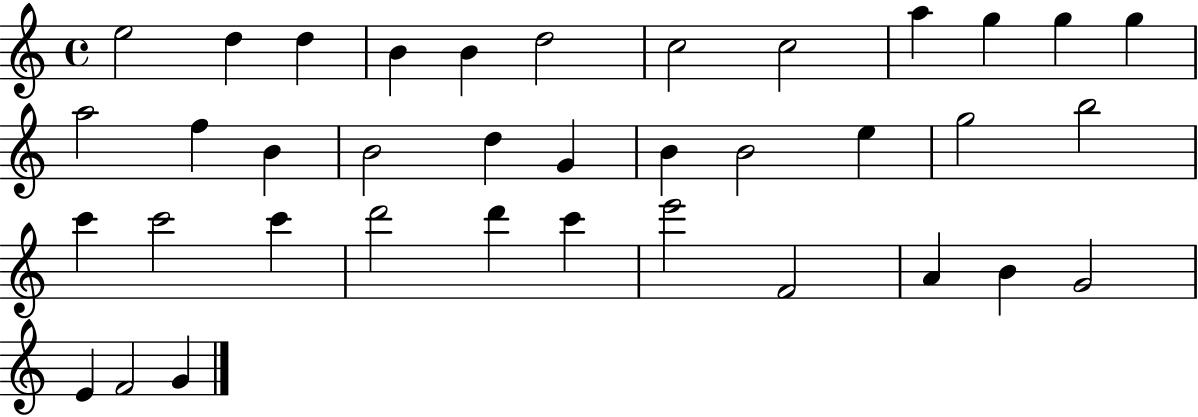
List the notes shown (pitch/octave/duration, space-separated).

E5/h D5/q D5/q B4/q B4/q D5/h C5/h C5/h A5/q G5/q G5/q G5/q A5/h F5/q B4/q B4/h D5/q G4/q B4/q B4/h E5/q G5/h B5/h C6/q C6/h C6/q D6/h D6/q C6/q E6/h F4/h A4/q B4/q G4/h E4/q F4/h G4/q